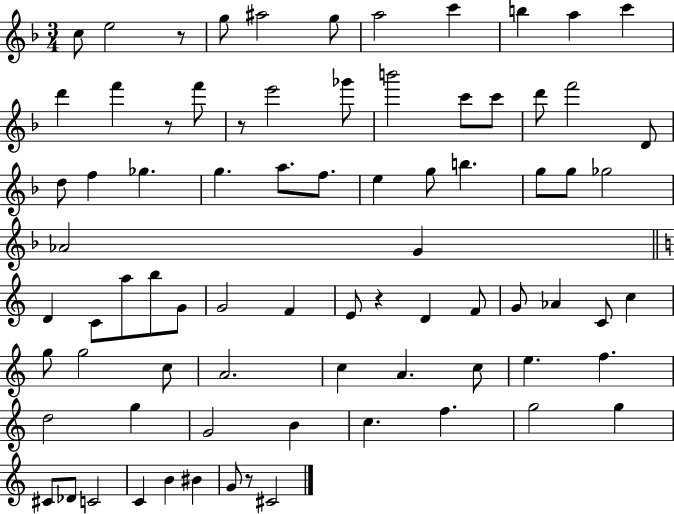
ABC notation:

X:1
T:
M:3/4
L:1/8
K:F
c e4 z | g ^a4 g | a4 c'2 | =b2 a2 c'2 |
d'2 f'2 z f' | z e'4 _g' | =b'4 c' c' | d' f'4 D |
d f2 _g3 | g3 a3/2 f3/2 | e2 g =b3 | g g _g4 |
_A4 G2 ||
K:Am
D2 C a b G | G4 F2 | E z2 D2 F | G _A2 C c2 |
g g4 c | A6 | c2 A3 c | e3 f3 |
d4 g2 | G4 B2 | c3 f3 | g4 g2 |
^C _D =C4 | C2 B2 ^B2 | G z ^C4 |]